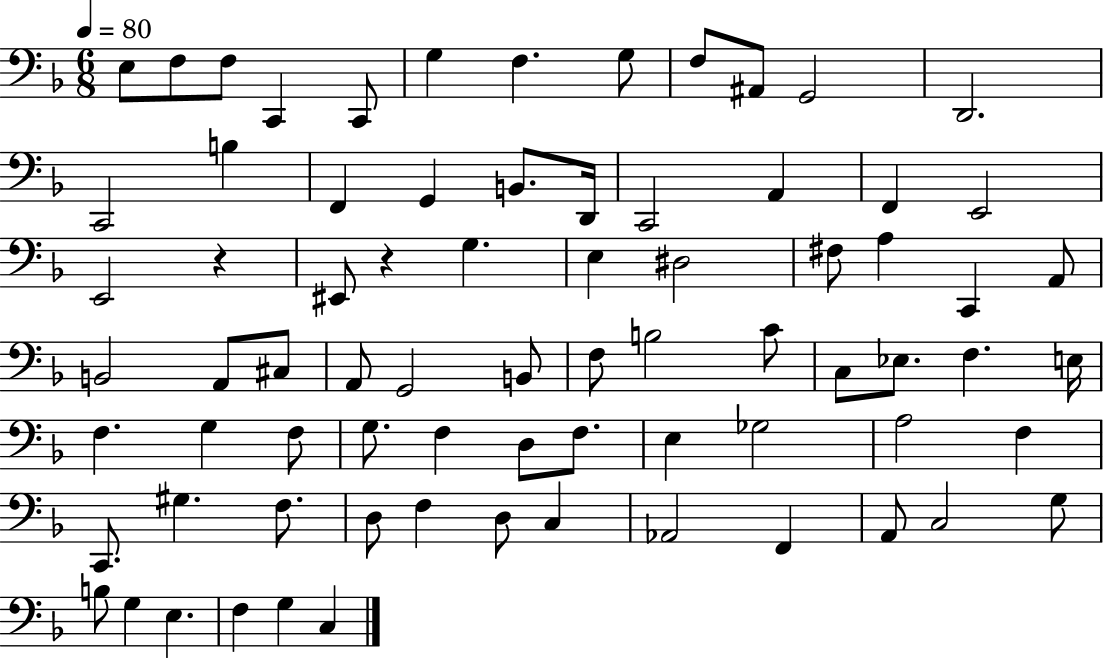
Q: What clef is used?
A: bass